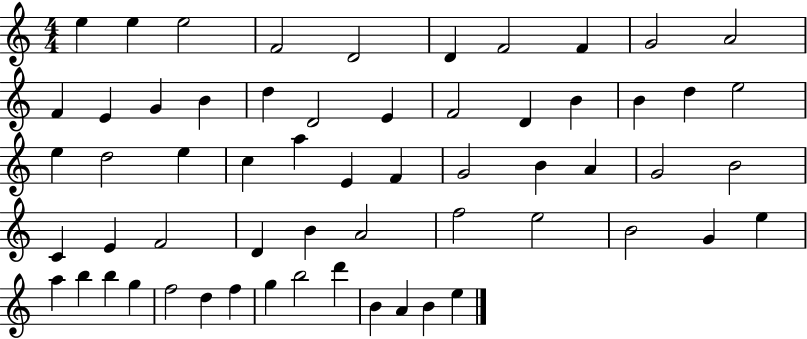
E5/q E5/q E5/h F4/h D4/h D4/q F4/h F4/q G4/h A4/h F4/q E4/q G4/q B4/q D5/q D4/h E4/q F4/h D4/q B4/q B4/q D5/q E5/h E5/q D5/h E5/q C5/q A5/q E4/q F4/q G4/h B4/q A4/q G4/h B4/h C4/q E4/q F4/h D4/q B4/q A4/h F5/h E5/h B4/h G4/q E5/q A5/q B5/q B5/q G5/q F5/h D5/q F5/q G5/q B5/h D6/q B4/q A4/q B4/q E5/q